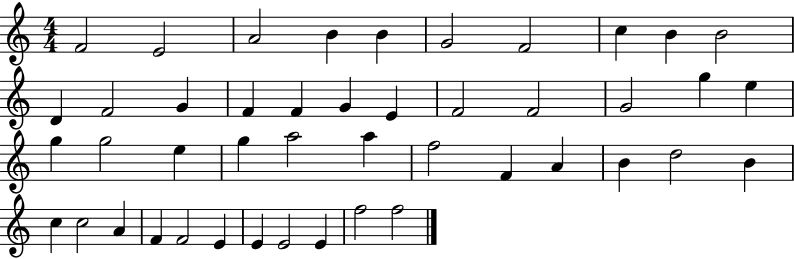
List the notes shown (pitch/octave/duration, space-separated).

F4/h E4/h A4/h B4/q B4/q G4/h F4/h C5/q B4/q B4/h D4/q F4/h G4/q F4/q F4/q G4/q E4/q F4/h F4/h G4/h G5/q E5/q G5/q G5/h E5/q G5/q A5/h A5/q F5/h F4/q A4/q B4/q D5/h B4/q C5/q C5/h A4/q F4/q F4/h E4/q E4/q E4/h E4/q F5/h F5/h